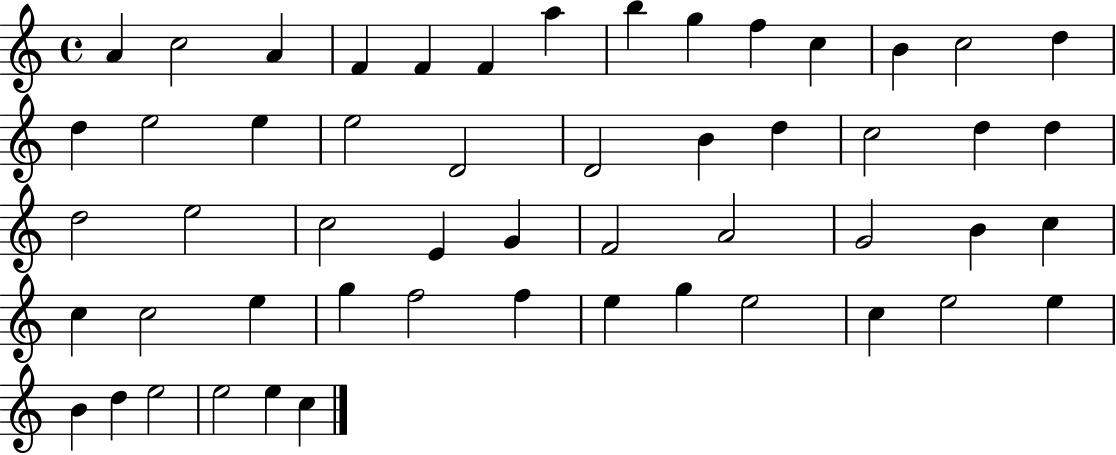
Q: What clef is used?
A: treble